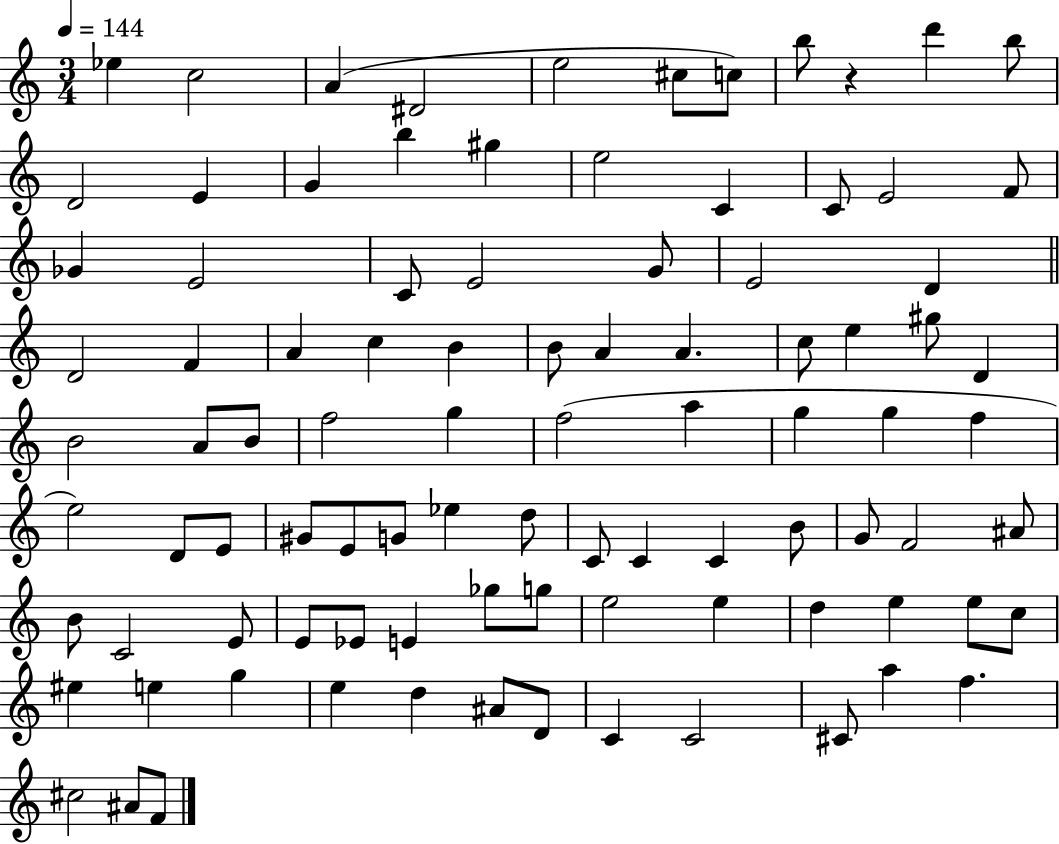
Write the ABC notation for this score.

X:1
T:
M:3/4
L:1/8
Q:1/4=144
K:C
_e2 c4 | (A2 ^D4 | e4 ^c =c) | b z2 d'2 b |
D4 E2 | G2 b2 ^g2 | e4 C2 | C E4 F |
_G2 E4 | C E4 G | E4 D2 ||
K:C
D4 F2 | A2 c2 B2 | B A2 A3 | c e2 ^g D2 |
B4 A B | f4 g2 | (f4 a2 | g2 g2 f2 |
e4) D E | ^G E =G _e2 d | C C2 C2 B | G F4 ^A |
B C4 E | E _E =E2 _g =g | e4 e2 | d2 e2 e c |
^e2 =e2 g2 | e2 d2 ^A D | C2 C4 | ^C a2 f3 |
^c4 ^A F |]